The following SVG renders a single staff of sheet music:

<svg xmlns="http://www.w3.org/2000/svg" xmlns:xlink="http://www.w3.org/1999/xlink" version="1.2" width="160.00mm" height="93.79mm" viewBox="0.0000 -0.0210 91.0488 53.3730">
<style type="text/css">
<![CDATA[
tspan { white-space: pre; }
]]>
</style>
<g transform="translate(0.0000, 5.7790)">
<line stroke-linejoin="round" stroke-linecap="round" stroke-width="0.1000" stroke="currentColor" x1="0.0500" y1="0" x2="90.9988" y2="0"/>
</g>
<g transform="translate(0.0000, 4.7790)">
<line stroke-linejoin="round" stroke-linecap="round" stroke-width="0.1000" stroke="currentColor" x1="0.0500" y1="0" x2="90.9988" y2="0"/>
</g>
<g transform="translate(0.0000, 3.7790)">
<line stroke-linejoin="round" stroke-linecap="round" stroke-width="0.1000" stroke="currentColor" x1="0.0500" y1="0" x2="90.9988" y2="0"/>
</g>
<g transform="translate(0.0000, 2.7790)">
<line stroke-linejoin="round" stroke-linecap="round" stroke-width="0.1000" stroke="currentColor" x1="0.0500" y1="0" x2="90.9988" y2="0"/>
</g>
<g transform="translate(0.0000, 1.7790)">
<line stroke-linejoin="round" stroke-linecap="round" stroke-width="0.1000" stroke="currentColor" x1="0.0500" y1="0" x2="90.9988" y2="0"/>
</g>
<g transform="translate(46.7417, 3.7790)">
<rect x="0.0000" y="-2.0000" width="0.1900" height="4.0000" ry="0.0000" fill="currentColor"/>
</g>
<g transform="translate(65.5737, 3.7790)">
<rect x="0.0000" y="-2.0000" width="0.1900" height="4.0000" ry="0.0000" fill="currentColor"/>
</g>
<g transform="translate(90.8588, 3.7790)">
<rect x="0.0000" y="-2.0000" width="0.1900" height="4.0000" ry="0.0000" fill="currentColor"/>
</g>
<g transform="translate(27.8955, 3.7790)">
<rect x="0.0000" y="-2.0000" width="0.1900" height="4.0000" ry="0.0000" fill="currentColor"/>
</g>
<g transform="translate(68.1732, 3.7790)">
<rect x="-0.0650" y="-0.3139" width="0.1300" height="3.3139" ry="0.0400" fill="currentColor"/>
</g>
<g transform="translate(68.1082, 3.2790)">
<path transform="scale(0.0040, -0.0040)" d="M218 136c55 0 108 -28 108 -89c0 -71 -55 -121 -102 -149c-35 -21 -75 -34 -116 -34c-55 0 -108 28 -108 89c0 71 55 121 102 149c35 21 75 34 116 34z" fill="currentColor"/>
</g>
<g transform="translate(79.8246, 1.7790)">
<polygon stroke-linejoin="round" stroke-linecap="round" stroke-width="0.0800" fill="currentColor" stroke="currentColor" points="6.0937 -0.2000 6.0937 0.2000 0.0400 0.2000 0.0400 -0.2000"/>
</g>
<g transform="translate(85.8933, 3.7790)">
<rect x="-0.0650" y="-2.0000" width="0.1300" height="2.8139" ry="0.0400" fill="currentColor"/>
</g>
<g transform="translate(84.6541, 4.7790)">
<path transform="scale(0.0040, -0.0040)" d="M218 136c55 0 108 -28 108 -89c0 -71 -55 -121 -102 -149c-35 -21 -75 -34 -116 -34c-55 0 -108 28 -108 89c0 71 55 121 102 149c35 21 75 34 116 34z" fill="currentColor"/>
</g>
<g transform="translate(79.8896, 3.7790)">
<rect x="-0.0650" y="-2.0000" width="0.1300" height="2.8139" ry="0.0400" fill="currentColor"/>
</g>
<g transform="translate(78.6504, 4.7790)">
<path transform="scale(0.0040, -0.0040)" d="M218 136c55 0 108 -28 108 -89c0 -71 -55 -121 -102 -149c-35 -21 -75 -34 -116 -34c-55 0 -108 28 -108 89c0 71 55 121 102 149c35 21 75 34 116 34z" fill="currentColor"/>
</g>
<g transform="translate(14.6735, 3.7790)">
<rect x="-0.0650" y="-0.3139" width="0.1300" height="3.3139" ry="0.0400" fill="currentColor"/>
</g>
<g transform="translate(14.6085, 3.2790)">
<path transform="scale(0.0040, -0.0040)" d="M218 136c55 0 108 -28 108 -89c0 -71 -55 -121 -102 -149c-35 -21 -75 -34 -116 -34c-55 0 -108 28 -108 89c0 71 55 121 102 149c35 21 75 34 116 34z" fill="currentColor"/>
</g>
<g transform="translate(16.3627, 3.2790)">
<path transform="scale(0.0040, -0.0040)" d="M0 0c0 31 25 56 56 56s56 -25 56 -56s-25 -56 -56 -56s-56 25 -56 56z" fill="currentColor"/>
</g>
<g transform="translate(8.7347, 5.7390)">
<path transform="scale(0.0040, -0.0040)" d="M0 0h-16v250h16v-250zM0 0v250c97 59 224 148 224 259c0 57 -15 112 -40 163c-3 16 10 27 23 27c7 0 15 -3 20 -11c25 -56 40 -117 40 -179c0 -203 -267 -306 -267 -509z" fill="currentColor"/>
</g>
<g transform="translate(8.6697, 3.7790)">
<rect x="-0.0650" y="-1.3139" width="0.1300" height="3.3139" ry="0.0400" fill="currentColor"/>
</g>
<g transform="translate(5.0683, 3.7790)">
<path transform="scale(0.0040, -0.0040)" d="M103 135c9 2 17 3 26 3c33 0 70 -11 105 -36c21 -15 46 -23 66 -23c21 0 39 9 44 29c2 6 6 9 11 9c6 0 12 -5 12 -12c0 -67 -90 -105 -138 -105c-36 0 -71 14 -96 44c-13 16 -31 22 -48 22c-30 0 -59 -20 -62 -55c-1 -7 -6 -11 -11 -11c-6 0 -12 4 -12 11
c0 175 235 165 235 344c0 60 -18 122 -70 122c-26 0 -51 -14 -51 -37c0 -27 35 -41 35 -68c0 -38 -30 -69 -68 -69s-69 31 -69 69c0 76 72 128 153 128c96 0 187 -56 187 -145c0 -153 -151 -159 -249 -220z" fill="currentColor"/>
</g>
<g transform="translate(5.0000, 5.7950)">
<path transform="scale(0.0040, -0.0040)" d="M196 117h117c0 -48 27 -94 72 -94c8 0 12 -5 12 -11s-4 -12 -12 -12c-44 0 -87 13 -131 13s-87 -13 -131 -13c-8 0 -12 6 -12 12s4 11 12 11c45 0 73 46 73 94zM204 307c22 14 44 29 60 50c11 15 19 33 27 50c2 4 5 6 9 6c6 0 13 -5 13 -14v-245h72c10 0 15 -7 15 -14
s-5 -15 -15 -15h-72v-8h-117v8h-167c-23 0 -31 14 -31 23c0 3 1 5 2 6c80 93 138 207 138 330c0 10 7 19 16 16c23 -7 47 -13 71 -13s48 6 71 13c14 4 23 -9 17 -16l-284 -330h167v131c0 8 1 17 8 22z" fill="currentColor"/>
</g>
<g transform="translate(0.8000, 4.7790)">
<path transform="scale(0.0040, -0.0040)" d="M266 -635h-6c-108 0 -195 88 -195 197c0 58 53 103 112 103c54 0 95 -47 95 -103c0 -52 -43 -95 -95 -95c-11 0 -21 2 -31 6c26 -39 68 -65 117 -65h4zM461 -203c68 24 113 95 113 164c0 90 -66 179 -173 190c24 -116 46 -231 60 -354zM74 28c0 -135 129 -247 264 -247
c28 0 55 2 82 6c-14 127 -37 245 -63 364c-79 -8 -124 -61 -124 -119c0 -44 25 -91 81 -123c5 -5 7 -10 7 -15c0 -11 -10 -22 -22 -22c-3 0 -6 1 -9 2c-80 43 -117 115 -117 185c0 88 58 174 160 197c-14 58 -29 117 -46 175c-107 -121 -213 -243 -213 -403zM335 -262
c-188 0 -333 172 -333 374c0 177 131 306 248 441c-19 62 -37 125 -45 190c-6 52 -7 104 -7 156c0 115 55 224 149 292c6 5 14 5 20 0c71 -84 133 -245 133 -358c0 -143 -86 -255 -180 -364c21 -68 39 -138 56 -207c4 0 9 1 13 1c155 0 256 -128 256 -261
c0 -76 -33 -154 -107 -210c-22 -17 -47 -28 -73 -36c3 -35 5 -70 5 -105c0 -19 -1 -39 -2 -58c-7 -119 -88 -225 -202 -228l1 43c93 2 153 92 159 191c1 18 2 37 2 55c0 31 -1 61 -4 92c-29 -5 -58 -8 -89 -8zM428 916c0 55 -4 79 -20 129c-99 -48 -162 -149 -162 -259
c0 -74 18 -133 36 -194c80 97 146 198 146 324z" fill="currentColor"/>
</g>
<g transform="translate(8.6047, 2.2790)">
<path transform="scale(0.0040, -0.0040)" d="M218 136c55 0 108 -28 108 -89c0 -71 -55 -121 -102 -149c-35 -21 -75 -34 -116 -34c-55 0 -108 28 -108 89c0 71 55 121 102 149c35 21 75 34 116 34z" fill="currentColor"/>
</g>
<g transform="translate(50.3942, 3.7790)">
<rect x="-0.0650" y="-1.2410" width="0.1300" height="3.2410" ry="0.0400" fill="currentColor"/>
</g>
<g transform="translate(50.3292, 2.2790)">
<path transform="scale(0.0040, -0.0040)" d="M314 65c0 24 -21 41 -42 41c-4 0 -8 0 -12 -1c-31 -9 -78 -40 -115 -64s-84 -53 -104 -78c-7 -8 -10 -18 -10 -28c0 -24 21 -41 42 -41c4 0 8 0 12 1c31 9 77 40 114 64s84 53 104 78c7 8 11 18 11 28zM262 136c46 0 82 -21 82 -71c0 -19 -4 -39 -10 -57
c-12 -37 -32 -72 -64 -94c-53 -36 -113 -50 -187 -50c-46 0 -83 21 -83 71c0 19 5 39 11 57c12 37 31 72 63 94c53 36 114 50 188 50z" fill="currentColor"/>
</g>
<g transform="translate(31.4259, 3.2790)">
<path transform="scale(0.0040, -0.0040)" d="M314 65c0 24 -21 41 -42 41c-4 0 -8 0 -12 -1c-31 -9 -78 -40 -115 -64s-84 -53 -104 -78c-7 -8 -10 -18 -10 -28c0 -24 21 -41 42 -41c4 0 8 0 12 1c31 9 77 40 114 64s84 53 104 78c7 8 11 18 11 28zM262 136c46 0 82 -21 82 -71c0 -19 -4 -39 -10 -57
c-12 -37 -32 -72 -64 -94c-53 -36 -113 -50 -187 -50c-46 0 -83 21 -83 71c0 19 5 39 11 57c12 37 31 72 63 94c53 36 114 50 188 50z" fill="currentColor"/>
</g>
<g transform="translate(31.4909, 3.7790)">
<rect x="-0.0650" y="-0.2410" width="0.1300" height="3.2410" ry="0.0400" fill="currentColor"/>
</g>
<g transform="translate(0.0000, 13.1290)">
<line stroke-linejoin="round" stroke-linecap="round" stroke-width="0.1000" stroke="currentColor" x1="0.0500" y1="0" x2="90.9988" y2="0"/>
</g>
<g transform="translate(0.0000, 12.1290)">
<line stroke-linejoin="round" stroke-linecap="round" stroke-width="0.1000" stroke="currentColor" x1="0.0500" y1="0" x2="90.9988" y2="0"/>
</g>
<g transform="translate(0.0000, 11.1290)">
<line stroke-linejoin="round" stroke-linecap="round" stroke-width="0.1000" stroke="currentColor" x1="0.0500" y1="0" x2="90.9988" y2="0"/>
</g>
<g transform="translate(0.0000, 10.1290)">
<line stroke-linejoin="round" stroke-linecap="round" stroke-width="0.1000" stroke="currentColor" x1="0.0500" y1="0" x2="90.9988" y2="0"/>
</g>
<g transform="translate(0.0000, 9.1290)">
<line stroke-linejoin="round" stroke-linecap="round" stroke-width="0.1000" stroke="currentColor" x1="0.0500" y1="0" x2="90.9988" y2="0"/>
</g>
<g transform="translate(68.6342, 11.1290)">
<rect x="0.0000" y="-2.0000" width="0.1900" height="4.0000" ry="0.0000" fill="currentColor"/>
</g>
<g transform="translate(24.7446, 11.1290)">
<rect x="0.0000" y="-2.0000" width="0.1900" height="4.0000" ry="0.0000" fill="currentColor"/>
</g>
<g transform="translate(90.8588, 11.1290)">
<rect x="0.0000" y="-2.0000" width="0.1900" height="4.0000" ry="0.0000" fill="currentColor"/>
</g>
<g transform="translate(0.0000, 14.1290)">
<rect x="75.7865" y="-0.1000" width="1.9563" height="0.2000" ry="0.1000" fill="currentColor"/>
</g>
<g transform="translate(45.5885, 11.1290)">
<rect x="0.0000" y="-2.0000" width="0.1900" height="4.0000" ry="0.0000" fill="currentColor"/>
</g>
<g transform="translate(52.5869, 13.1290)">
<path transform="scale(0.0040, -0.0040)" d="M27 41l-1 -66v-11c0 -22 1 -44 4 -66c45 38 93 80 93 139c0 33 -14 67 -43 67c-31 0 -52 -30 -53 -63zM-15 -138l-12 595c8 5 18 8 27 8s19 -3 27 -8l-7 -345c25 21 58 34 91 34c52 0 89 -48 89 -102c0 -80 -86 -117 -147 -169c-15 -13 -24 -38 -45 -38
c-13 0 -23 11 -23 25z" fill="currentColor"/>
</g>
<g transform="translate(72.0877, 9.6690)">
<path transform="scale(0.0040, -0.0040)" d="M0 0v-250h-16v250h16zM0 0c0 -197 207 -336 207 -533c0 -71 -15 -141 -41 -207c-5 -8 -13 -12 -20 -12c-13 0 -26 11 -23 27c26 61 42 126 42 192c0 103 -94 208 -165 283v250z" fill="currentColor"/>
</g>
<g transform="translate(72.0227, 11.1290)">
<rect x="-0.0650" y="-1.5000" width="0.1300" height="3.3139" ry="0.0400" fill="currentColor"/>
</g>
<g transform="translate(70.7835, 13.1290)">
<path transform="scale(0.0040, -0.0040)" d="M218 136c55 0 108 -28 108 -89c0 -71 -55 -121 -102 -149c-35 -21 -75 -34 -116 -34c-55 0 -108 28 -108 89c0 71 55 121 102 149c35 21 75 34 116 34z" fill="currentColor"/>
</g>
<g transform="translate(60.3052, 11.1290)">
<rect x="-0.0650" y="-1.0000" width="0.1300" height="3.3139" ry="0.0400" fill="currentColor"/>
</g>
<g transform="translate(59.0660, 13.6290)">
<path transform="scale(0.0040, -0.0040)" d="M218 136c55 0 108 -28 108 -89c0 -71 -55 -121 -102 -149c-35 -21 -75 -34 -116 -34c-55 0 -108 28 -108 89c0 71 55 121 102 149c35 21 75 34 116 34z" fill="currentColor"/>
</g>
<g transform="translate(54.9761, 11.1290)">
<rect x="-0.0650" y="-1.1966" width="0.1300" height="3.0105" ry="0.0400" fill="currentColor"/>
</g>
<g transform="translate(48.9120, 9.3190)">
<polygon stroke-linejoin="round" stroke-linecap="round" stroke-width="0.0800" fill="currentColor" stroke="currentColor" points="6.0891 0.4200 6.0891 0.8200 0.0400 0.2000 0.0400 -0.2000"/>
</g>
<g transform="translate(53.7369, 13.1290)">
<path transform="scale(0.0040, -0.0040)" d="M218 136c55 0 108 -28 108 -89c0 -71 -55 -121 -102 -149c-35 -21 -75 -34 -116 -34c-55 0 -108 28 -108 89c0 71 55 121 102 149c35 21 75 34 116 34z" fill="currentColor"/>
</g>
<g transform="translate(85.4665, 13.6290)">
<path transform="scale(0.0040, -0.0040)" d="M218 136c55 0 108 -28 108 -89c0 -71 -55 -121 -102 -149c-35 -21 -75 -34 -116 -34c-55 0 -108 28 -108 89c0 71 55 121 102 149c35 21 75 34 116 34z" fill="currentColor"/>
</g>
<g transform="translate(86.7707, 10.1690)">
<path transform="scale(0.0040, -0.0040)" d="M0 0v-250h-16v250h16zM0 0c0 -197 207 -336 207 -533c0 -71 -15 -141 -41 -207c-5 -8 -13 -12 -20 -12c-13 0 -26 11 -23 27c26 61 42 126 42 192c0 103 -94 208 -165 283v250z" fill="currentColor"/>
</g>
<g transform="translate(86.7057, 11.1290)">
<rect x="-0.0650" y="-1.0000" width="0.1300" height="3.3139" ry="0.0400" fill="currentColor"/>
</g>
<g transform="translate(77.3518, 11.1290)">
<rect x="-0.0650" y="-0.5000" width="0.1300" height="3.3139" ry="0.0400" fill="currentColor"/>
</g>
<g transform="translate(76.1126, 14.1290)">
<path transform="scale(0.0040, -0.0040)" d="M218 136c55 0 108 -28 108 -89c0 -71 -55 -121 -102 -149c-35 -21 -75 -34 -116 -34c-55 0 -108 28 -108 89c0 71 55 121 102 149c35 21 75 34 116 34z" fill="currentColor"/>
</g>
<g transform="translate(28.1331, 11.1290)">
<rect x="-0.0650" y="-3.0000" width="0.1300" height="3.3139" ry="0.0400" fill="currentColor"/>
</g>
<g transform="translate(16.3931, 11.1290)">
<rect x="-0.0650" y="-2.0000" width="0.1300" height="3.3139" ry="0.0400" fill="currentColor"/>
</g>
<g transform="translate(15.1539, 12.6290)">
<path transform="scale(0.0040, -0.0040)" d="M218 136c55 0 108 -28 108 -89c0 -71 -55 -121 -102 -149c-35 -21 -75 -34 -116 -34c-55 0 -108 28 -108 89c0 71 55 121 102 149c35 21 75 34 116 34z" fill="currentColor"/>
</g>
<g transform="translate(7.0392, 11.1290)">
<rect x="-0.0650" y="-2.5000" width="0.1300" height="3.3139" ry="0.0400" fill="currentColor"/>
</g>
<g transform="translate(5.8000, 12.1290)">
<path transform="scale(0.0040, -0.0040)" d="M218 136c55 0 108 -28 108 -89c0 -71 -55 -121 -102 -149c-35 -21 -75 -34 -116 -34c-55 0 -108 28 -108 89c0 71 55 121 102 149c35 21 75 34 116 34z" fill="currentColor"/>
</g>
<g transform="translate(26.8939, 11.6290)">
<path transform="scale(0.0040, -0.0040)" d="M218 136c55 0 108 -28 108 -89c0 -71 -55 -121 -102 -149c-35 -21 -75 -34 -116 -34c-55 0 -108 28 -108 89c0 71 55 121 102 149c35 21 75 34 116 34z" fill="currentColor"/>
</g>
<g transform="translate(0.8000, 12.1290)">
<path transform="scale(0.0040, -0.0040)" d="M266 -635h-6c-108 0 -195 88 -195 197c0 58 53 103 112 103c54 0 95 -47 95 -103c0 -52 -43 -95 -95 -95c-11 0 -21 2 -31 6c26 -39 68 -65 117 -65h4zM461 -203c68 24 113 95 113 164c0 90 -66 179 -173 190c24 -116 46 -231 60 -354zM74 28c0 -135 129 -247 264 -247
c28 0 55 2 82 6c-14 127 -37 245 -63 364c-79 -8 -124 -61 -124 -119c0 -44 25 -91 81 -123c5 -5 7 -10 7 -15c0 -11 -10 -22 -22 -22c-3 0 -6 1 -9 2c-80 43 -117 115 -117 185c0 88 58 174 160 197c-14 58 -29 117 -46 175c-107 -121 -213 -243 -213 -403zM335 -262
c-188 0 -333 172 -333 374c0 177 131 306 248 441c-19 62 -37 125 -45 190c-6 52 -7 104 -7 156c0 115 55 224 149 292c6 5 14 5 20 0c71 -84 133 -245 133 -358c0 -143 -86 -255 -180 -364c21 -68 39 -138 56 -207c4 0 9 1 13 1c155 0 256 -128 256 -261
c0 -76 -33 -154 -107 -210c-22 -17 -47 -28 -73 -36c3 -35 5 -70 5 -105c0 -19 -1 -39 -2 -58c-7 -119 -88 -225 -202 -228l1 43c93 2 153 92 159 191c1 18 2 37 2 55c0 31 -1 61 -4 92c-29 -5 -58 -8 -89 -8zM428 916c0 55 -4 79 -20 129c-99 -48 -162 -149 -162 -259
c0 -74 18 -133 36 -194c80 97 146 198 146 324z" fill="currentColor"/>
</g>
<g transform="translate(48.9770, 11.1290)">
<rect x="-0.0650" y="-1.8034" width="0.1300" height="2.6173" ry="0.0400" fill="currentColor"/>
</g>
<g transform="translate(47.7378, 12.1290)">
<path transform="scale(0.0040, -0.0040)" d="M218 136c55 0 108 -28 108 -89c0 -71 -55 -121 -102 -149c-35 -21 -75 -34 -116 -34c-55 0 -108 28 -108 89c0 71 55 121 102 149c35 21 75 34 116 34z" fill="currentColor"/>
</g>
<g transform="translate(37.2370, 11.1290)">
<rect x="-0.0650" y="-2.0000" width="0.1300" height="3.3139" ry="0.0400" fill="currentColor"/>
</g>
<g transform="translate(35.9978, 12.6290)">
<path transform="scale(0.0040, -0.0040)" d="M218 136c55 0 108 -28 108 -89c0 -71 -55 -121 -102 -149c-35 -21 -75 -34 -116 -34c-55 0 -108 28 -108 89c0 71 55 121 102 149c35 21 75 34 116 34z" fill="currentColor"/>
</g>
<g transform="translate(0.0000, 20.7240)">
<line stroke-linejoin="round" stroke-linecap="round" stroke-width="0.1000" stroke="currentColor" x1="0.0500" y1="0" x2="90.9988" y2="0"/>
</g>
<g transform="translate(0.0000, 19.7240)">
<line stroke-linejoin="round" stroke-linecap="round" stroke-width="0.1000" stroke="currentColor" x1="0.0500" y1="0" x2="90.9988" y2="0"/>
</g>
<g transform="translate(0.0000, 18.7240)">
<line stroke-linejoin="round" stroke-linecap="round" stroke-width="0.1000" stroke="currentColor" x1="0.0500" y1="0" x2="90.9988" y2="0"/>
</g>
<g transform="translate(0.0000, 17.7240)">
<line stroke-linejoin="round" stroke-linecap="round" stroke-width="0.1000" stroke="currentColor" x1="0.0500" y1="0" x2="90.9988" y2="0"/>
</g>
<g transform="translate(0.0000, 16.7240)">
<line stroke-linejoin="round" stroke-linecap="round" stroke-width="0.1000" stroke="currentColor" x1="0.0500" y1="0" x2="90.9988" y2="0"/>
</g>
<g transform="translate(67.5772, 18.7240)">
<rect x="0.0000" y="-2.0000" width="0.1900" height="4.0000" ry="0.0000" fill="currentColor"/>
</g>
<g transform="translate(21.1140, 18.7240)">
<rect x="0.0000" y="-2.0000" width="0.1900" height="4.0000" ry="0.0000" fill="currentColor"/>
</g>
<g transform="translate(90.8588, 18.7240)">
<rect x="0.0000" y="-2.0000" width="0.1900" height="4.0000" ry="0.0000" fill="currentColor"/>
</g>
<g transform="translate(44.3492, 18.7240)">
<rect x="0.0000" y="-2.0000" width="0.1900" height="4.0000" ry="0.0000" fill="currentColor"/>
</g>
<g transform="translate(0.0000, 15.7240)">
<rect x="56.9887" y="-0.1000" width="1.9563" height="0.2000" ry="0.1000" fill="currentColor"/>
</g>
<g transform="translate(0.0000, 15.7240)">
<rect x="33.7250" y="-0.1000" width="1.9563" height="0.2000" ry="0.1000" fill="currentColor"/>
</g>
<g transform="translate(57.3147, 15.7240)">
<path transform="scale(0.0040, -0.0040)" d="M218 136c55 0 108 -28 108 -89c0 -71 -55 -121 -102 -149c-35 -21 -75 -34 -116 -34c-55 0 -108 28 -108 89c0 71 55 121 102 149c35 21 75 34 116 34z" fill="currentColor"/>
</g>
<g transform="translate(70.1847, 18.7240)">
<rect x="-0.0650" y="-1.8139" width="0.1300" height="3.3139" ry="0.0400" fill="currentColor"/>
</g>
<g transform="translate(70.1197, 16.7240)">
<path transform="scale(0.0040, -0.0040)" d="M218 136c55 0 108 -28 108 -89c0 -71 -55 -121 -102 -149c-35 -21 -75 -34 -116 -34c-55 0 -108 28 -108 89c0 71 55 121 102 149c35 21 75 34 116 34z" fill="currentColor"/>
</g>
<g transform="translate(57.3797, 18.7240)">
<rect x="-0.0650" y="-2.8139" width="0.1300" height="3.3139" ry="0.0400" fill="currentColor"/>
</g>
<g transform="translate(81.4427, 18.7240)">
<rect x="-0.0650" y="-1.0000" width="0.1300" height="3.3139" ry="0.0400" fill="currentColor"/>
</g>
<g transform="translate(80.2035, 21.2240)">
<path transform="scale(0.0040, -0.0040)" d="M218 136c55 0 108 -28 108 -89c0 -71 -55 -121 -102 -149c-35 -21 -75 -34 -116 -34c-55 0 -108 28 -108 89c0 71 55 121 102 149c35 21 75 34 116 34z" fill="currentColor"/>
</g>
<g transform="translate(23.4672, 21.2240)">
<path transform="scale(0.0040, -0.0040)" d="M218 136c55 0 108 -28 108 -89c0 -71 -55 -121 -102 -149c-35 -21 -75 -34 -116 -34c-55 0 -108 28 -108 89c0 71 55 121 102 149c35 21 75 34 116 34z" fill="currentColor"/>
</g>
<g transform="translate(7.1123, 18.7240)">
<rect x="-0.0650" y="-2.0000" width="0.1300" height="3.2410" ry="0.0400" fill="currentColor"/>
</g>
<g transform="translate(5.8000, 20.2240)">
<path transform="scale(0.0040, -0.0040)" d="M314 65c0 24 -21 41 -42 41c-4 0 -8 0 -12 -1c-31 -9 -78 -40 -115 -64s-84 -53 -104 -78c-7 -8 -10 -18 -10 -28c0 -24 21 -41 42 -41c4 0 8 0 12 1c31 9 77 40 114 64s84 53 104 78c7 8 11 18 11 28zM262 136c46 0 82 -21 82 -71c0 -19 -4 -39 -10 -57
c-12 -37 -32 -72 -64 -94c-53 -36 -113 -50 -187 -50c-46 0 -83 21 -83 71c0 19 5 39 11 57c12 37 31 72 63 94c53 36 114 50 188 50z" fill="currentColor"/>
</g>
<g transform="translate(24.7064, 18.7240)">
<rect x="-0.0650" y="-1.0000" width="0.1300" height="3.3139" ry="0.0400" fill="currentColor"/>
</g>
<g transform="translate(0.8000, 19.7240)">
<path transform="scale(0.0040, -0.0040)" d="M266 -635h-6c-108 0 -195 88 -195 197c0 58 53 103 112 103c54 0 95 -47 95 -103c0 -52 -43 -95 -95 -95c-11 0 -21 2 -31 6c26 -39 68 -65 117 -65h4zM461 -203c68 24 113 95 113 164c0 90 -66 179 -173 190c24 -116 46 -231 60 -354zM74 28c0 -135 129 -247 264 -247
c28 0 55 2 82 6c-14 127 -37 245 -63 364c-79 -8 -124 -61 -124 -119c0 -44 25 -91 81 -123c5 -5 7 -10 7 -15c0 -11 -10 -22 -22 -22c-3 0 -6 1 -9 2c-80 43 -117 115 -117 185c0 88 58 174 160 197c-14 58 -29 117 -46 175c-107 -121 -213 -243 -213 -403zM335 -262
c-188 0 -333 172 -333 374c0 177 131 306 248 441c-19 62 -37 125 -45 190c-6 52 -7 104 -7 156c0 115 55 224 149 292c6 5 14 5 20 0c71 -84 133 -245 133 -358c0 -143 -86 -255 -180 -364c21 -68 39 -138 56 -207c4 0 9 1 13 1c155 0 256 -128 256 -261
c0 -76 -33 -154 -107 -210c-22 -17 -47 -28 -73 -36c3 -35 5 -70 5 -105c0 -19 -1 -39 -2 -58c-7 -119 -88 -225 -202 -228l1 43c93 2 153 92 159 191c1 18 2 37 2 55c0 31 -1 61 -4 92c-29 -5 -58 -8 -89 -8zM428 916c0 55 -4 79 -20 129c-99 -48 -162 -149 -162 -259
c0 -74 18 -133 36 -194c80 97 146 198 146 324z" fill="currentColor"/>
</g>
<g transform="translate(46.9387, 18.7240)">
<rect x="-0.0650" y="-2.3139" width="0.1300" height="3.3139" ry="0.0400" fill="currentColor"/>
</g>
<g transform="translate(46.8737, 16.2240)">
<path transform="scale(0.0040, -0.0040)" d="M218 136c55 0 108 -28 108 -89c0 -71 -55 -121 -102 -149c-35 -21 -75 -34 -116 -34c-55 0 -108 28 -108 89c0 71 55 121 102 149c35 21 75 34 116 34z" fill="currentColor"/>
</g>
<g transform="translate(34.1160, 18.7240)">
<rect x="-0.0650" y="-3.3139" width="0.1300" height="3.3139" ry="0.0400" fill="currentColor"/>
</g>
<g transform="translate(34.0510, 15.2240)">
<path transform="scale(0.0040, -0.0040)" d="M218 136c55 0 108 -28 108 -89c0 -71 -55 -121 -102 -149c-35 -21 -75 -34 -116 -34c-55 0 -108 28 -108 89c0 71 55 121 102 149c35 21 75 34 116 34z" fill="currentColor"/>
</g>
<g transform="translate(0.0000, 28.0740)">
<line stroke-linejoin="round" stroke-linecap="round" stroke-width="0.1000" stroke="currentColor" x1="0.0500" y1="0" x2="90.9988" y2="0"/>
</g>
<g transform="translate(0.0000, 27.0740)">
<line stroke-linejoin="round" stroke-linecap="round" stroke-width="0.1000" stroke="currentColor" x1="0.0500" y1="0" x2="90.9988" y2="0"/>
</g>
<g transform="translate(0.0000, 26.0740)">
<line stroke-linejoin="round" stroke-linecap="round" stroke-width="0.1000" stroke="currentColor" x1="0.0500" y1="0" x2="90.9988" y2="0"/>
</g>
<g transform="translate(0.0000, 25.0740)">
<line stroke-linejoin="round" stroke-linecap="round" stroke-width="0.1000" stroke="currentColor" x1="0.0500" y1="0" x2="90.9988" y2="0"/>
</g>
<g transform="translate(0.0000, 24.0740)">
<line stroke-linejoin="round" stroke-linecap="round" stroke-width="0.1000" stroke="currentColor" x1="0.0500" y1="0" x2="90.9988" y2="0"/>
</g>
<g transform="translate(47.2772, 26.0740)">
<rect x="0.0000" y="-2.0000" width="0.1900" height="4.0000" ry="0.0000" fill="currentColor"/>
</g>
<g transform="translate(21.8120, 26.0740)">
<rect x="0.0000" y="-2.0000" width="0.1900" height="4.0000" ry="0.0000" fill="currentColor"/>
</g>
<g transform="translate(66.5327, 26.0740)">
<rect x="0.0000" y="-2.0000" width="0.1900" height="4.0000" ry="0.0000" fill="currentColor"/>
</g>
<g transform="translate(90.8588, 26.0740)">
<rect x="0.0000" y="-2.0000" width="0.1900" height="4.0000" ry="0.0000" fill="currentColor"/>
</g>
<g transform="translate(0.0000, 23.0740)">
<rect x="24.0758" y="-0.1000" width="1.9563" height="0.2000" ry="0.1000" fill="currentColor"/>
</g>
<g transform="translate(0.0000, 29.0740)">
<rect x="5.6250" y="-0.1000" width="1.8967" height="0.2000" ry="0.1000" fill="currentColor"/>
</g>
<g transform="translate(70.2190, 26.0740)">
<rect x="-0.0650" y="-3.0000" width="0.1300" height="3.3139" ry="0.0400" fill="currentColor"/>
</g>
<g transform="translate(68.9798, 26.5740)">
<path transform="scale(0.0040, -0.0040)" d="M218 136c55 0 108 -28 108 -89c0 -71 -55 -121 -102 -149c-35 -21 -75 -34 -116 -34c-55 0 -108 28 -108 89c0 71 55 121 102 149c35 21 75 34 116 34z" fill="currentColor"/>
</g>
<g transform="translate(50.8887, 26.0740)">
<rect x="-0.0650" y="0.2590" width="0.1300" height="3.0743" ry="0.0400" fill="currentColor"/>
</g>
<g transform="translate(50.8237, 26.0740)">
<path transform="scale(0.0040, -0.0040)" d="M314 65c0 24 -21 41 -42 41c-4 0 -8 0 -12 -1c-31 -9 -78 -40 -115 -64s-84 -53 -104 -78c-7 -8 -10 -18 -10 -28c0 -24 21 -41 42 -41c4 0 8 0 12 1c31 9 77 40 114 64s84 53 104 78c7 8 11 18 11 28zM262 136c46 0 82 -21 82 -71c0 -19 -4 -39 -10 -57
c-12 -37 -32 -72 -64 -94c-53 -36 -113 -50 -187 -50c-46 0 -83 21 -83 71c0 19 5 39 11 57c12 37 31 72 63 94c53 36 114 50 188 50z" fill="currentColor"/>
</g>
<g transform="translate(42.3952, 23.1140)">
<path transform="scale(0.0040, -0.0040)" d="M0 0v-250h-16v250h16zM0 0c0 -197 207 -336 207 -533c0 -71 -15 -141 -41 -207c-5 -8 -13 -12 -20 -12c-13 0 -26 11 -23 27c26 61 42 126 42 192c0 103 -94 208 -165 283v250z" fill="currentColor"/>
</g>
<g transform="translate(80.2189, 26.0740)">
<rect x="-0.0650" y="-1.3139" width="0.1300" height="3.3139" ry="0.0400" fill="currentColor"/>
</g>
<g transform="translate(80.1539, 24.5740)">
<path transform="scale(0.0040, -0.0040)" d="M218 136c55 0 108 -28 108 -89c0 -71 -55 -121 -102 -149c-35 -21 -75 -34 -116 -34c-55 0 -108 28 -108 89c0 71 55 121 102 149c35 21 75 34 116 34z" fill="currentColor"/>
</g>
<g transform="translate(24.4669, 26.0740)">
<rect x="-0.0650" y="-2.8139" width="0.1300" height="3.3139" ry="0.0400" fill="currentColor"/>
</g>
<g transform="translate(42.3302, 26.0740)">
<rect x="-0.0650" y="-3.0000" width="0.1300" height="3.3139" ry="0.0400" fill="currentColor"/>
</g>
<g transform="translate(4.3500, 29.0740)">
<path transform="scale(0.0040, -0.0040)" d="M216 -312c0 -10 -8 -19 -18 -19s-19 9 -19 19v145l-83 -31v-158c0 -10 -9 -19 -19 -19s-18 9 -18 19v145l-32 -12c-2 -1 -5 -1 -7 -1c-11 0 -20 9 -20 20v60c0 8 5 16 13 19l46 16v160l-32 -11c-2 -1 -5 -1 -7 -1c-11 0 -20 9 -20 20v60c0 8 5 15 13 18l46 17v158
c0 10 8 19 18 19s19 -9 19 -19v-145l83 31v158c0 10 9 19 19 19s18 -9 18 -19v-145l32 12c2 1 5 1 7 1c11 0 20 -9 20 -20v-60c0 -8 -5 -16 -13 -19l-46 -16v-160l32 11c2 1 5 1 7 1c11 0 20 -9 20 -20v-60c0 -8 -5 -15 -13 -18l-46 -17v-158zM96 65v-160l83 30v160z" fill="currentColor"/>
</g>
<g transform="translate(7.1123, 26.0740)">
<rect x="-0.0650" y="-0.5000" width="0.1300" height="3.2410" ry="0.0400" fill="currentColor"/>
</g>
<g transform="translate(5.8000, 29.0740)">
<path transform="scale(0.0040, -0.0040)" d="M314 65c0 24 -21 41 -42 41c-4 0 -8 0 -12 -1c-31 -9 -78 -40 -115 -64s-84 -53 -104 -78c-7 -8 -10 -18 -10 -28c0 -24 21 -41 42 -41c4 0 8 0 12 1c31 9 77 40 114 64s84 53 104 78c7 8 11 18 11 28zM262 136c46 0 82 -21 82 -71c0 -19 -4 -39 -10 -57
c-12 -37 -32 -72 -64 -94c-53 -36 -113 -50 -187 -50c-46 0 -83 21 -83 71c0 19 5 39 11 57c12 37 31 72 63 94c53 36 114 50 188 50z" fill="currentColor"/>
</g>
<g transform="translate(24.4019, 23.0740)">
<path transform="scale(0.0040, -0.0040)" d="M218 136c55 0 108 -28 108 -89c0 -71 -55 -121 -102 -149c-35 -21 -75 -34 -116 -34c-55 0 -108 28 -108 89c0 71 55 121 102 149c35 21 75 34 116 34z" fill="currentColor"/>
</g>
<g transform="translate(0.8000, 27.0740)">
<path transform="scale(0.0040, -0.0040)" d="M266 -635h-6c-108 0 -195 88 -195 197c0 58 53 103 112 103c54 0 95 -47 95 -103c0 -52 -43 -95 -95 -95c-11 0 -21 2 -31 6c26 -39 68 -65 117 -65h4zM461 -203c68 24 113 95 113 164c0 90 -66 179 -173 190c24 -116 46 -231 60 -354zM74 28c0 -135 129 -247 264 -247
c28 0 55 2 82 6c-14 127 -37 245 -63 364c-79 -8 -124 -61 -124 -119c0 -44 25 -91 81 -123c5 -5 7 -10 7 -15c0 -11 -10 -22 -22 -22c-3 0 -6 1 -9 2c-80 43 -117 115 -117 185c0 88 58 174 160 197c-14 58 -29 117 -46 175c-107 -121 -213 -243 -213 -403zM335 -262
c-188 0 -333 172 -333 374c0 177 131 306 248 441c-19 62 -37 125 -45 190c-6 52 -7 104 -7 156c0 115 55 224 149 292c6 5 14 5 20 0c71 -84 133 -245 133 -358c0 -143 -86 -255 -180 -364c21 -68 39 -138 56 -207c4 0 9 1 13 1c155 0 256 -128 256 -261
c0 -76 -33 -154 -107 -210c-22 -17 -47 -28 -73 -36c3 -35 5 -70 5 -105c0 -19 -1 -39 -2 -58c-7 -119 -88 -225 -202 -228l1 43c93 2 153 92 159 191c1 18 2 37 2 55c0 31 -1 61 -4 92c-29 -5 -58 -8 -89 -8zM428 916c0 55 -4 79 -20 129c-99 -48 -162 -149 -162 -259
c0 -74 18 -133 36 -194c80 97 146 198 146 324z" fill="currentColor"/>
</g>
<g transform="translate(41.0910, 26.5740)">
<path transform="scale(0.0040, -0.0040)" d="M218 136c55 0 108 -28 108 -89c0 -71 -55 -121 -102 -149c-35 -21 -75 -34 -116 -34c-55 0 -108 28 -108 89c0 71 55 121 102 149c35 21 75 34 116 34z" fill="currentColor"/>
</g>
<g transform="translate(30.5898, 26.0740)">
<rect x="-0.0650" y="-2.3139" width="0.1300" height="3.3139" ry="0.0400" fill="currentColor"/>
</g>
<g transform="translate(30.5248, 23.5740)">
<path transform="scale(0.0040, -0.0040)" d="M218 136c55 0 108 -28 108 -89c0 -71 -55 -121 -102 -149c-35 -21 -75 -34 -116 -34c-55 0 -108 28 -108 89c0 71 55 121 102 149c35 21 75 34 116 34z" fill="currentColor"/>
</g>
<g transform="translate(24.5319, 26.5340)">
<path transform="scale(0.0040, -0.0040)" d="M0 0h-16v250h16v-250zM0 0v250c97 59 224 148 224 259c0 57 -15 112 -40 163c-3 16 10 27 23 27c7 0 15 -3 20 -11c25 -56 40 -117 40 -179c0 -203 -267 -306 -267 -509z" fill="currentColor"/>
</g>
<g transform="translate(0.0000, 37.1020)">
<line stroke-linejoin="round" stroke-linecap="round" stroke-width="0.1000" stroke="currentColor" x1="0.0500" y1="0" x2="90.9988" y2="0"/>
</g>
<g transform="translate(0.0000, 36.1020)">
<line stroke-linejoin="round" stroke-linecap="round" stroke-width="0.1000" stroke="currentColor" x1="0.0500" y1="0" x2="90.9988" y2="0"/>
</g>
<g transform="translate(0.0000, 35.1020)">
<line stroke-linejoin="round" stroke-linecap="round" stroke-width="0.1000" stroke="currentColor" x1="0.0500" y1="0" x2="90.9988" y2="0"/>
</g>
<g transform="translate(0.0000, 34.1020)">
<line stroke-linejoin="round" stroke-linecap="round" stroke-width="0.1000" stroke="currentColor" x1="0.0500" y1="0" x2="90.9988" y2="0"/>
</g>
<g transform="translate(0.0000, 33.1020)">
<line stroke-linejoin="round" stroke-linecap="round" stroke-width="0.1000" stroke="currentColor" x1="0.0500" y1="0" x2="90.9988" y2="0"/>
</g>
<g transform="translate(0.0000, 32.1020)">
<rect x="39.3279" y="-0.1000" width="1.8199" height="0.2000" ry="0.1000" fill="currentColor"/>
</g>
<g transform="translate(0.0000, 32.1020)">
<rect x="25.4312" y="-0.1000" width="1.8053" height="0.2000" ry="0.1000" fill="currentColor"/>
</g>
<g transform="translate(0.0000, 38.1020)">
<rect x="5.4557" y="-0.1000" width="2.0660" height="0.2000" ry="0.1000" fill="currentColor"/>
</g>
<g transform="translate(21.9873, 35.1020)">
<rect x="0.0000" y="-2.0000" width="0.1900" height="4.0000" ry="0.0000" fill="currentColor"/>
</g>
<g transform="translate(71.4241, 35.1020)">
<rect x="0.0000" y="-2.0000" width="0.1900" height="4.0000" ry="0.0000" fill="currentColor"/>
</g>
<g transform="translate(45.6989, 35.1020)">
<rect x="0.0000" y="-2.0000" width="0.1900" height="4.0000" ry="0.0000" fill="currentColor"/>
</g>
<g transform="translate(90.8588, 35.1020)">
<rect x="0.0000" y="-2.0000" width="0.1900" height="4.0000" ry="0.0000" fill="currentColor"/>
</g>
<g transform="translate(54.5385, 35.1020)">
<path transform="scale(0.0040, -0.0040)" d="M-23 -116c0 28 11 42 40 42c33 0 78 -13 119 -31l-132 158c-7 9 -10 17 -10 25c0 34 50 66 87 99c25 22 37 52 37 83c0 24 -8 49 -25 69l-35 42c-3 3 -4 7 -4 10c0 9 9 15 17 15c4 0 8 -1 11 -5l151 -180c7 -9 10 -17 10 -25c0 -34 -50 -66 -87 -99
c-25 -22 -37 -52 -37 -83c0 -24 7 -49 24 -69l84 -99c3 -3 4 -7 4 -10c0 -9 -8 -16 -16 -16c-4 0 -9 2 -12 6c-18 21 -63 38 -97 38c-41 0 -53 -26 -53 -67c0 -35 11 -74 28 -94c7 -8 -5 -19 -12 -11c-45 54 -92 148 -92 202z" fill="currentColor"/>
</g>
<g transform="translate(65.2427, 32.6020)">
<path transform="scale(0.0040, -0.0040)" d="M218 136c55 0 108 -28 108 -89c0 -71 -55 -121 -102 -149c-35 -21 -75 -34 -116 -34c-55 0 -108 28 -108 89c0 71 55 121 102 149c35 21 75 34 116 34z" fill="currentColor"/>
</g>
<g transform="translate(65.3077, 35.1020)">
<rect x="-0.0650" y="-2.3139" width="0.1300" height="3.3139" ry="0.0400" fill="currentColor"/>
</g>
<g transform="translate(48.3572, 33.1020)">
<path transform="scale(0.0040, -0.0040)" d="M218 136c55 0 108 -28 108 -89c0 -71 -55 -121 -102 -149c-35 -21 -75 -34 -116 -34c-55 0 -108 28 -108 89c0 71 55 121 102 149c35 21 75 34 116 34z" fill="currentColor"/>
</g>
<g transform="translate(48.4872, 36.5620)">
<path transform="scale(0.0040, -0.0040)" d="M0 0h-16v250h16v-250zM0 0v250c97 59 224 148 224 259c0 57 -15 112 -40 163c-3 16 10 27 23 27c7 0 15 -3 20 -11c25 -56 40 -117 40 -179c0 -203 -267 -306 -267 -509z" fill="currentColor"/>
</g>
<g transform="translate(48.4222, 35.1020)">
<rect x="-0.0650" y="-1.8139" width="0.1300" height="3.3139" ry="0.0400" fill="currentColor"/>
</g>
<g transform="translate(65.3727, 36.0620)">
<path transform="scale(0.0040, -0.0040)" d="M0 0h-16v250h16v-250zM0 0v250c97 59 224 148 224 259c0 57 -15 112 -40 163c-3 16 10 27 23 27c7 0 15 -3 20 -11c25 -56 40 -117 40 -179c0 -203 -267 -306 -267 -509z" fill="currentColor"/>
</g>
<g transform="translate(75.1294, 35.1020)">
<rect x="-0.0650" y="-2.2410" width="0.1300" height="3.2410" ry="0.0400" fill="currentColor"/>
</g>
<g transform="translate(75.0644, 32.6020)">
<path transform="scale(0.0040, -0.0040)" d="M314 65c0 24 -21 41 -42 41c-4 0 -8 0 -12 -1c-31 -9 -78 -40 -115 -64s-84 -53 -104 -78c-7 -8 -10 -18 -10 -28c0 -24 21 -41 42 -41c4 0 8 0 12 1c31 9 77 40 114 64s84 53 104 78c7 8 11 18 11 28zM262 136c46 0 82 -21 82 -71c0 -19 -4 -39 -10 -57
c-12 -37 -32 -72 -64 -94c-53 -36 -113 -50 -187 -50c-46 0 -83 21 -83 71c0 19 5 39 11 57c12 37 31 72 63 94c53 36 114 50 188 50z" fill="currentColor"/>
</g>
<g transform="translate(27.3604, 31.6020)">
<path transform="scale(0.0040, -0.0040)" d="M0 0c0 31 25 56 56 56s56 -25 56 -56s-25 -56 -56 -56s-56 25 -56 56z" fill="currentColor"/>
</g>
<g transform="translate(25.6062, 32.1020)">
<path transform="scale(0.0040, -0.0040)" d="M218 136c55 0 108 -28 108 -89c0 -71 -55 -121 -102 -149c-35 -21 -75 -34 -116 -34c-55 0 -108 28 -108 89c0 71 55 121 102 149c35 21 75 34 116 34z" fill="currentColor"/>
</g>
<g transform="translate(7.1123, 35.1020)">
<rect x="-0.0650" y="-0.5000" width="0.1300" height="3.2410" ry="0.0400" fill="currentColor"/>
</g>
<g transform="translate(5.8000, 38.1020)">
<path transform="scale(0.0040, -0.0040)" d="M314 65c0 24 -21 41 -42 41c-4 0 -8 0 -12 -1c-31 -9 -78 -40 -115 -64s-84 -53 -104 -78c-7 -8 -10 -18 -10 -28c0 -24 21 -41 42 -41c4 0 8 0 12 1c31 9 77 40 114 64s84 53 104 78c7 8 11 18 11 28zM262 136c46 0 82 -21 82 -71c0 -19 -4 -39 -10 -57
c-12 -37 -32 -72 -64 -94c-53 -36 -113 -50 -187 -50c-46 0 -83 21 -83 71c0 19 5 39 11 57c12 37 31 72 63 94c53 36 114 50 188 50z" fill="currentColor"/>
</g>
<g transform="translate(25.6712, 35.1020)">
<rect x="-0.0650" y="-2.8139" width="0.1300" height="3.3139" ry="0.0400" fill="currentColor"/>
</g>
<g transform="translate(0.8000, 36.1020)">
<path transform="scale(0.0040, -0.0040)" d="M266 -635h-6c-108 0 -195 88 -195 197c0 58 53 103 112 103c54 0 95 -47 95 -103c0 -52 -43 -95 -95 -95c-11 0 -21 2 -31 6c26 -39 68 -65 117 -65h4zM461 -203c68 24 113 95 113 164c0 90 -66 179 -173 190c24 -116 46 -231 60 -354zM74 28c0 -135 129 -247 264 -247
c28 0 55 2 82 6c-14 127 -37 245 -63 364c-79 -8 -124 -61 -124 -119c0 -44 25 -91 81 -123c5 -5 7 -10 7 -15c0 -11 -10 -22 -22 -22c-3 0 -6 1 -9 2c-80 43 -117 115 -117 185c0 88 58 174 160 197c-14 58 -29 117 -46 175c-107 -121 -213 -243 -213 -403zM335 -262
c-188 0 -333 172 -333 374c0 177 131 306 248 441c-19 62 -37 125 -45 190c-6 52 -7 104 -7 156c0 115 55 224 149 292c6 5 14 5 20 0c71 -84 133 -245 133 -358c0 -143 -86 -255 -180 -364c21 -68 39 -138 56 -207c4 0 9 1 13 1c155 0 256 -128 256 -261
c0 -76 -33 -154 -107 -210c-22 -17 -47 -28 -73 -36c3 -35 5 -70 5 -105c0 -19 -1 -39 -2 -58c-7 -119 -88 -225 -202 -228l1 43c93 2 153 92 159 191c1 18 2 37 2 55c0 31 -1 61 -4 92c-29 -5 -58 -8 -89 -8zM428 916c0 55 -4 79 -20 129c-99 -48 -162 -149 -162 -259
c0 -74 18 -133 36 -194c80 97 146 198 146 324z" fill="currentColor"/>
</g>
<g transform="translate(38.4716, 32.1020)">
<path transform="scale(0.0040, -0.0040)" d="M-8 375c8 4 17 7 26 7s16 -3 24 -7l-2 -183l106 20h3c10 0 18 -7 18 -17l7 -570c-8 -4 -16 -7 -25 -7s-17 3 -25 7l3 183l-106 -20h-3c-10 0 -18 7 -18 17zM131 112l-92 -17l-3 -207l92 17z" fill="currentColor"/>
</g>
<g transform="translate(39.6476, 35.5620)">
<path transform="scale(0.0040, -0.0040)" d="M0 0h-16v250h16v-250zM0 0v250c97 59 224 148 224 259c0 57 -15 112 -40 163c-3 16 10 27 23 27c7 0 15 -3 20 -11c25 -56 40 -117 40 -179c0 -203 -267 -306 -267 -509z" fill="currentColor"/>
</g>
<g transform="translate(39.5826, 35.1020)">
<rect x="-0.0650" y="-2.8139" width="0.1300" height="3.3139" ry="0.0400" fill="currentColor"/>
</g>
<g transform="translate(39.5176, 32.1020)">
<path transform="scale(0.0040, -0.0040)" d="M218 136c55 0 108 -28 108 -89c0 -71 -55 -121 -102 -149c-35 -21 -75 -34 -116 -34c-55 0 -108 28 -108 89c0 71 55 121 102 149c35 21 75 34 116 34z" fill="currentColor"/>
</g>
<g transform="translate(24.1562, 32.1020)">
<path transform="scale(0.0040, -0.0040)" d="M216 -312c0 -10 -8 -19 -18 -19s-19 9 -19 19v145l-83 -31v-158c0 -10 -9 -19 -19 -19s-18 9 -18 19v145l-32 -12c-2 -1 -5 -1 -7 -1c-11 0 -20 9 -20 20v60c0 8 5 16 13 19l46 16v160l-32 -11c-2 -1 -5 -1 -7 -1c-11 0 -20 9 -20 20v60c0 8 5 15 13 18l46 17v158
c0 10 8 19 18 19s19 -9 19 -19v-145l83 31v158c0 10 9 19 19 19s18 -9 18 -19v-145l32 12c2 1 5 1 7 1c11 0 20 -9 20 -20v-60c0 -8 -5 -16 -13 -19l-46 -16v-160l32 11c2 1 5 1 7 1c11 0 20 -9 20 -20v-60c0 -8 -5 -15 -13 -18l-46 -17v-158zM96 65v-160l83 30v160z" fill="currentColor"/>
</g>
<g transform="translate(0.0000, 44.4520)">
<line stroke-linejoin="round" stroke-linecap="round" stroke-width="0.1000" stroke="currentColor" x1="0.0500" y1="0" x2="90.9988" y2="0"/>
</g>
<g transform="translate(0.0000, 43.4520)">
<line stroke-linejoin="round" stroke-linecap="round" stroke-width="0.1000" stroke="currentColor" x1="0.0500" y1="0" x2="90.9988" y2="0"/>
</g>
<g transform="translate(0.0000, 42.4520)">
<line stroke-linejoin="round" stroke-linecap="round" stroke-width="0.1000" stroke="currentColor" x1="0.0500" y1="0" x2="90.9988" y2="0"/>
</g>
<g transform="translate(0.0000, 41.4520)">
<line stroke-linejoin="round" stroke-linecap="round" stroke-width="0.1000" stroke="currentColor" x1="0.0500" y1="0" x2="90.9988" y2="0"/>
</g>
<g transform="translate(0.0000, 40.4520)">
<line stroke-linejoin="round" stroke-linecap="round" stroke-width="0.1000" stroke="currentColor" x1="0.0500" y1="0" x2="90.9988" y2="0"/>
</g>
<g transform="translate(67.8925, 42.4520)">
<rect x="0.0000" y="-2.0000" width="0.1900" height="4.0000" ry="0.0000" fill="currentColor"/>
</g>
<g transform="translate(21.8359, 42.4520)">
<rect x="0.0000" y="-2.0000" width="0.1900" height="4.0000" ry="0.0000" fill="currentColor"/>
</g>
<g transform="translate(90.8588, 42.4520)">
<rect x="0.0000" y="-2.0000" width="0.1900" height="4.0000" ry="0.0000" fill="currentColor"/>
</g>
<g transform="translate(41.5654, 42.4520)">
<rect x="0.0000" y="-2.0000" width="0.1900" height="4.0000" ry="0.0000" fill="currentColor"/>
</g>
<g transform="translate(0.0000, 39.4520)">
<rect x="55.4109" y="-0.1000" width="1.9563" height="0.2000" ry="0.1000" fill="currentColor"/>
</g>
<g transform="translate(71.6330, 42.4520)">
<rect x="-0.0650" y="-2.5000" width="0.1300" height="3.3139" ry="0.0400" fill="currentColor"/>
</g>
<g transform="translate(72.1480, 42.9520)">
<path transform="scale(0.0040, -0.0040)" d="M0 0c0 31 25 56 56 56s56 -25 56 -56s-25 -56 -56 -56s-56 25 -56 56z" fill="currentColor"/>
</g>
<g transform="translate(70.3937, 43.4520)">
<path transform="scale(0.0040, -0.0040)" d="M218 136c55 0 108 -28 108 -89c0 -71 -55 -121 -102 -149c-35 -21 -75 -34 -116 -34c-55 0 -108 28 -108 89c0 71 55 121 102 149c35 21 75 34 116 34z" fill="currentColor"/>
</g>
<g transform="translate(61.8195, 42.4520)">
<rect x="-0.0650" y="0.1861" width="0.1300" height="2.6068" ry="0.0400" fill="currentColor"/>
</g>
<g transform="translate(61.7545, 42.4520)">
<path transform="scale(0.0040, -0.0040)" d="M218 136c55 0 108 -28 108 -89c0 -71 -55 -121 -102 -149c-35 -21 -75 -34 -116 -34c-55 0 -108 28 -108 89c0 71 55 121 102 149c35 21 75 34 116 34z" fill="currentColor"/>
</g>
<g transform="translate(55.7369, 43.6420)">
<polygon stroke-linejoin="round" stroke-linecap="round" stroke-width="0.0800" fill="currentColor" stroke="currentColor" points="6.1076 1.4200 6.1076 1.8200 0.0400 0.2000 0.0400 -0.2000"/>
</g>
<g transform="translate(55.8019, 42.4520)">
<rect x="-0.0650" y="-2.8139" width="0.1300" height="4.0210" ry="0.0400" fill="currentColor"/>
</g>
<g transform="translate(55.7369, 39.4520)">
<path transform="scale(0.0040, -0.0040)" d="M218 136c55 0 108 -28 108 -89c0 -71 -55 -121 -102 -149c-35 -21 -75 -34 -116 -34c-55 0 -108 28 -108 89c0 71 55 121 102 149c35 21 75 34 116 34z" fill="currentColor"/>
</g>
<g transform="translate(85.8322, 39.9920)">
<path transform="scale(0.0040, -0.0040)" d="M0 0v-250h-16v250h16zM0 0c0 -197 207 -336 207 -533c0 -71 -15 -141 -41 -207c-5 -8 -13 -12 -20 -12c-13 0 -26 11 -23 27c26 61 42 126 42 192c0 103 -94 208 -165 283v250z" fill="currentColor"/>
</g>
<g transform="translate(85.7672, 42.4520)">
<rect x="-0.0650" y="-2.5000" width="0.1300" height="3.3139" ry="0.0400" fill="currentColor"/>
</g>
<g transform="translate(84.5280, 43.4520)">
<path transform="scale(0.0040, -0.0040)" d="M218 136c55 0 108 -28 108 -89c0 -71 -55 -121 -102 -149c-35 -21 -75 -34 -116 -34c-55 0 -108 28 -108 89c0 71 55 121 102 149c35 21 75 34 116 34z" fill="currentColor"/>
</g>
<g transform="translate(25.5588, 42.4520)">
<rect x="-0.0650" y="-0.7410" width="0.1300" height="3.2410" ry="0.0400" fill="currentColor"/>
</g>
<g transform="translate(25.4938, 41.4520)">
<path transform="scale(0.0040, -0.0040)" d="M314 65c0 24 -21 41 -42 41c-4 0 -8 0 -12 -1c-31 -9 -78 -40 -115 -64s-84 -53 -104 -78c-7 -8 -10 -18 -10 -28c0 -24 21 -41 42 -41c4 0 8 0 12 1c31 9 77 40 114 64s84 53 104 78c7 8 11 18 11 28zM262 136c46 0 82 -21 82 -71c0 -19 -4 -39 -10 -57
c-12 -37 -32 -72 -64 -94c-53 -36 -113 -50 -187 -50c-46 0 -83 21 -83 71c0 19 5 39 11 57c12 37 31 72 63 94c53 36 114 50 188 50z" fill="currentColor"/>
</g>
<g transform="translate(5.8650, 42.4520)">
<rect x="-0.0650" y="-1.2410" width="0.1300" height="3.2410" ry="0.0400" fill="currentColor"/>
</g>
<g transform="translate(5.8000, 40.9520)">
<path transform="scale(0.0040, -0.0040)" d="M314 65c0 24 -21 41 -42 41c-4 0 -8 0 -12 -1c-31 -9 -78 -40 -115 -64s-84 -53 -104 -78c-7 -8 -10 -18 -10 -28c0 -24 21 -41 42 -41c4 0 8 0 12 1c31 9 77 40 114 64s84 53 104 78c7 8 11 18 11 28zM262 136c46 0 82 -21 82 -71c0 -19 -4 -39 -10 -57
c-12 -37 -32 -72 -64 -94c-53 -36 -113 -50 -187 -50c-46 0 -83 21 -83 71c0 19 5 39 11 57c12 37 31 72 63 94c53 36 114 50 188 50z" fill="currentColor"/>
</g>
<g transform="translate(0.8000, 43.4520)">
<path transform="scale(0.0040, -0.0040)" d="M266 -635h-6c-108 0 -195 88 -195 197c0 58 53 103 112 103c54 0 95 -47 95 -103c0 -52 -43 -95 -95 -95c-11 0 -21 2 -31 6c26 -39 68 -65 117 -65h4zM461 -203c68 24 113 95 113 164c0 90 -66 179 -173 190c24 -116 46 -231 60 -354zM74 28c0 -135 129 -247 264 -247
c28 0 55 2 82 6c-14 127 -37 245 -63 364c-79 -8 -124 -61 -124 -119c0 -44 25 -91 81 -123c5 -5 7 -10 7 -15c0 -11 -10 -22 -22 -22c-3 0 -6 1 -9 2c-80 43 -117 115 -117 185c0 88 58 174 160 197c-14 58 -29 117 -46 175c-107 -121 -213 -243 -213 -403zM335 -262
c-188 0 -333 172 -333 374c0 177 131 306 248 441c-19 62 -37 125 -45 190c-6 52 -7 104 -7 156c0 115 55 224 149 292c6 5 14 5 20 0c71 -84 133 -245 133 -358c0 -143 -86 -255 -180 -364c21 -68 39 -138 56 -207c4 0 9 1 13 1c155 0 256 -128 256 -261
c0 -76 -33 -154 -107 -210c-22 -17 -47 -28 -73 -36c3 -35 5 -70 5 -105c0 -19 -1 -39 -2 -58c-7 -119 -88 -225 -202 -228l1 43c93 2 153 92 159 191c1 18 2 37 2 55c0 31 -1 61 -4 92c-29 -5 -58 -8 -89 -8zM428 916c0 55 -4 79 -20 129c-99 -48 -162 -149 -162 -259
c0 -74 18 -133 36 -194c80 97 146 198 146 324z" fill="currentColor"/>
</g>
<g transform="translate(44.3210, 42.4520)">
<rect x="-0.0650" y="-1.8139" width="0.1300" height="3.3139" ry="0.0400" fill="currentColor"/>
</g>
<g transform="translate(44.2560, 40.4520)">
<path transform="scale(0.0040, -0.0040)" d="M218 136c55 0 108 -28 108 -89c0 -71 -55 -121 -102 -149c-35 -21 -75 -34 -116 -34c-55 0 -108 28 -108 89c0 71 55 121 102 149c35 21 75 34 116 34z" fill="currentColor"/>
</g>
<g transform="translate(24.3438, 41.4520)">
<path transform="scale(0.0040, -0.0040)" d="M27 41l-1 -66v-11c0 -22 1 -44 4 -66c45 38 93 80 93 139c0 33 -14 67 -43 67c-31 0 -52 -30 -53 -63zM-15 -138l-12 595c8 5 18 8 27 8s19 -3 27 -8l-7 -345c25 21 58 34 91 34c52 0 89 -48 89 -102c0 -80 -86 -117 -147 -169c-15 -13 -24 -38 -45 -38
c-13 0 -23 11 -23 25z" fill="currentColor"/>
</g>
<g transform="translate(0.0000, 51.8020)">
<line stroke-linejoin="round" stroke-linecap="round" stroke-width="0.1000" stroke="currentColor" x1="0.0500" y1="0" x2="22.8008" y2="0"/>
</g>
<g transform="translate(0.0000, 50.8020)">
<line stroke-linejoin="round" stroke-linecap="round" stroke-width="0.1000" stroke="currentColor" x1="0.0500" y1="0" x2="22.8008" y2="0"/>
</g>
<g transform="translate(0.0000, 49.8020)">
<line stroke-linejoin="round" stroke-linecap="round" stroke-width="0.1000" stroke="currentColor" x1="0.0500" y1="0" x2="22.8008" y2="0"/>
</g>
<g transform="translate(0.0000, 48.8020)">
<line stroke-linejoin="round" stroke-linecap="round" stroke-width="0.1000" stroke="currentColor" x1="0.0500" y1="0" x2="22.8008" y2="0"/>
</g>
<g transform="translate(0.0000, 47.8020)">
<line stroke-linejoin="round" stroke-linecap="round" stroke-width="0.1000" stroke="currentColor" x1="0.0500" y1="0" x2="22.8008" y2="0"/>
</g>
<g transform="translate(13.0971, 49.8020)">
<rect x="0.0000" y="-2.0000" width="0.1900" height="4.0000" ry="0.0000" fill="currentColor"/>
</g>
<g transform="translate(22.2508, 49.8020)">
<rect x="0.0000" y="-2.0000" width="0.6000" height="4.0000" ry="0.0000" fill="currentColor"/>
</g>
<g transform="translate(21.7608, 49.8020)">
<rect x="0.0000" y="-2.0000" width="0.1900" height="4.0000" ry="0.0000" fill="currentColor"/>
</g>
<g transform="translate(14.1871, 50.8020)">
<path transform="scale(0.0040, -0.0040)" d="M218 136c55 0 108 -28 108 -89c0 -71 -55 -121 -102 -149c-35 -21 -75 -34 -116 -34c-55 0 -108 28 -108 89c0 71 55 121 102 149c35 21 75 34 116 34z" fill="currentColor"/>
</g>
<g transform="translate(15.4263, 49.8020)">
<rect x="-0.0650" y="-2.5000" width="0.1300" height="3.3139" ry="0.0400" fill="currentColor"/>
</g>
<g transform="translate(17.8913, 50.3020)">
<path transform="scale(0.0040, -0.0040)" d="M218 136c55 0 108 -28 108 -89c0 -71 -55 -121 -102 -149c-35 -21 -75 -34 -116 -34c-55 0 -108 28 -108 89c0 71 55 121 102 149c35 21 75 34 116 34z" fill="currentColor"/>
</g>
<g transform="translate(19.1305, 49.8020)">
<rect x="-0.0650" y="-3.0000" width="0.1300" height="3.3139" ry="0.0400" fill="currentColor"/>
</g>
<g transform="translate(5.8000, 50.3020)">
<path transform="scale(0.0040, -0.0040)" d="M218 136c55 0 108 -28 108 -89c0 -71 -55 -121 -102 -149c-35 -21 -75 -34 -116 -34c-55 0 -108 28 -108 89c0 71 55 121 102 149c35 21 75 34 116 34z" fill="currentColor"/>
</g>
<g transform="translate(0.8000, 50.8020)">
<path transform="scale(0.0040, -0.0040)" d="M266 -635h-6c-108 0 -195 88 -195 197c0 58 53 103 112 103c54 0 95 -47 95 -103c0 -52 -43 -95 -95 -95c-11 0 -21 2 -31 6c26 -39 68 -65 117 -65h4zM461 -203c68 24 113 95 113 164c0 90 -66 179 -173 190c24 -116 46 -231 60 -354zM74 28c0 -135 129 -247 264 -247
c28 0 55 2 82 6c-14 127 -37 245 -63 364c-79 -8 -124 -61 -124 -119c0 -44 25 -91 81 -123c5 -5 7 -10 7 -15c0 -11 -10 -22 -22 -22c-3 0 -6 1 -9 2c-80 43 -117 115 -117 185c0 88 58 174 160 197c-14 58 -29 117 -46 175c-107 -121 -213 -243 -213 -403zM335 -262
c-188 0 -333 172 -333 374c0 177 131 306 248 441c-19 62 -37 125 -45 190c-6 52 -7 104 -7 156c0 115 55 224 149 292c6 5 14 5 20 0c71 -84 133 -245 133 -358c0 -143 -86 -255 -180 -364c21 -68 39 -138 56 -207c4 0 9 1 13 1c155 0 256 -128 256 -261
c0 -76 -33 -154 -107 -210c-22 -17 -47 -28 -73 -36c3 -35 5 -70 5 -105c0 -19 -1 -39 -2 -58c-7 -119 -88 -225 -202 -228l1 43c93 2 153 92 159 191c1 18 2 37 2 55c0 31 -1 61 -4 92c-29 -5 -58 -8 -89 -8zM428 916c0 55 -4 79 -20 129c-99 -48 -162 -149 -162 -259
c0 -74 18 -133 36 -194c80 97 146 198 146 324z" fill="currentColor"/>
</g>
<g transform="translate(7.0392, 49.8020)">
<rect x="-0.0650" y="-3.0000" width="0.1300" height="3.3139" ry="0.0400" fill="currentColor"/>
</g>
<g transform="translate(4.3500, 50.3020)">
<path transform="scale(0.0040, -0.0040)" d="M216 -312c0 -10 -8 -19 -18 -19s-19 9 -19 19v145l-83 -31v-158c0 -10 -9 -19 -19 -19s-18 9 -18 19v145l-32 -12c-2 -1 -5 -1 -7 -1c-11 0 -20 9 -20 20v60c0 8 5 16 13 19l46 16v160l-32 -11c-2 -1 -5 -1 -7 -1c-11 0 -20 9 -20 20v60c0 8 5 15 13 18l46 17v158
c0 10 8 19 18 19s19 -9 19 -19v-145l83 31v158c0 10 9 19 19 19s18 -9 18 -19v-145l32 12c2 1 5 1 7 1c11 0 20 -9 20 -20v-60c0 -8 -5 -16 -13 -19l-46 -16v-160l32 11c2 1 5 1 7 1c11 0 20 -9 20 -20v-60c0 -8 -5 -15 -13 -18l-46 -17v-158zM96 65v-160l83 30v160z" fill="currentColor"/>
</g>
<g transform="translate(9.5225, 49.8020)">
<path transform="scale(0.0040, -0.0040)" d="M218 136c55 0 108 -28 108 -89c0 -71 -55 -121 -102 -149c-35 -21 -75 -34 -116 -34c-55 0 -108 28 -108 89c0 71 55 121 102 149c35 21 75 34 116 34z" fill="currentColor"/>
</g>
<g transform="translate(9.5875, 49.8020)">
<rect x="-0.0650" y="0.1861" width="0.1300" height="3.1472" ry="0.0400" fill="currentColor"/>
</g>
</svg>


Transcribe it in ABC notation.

X:1
T:
M:2/4
L:1/8
K:C
e c3 | c4 | e4 | c2 G G |
G2 F2 | A2 F2 | G _E D2 | E C2 D |
F4 | D2 b2 | g2 a2 | f2 D2 |
^C4 | a g2 A | B4 | A2 e2 |
C4 | ^a3 =a | f z2 g | g4 |
e4 | _d4 | f2 a B | G3 G |
^A2 B2 | G2 A2 |]